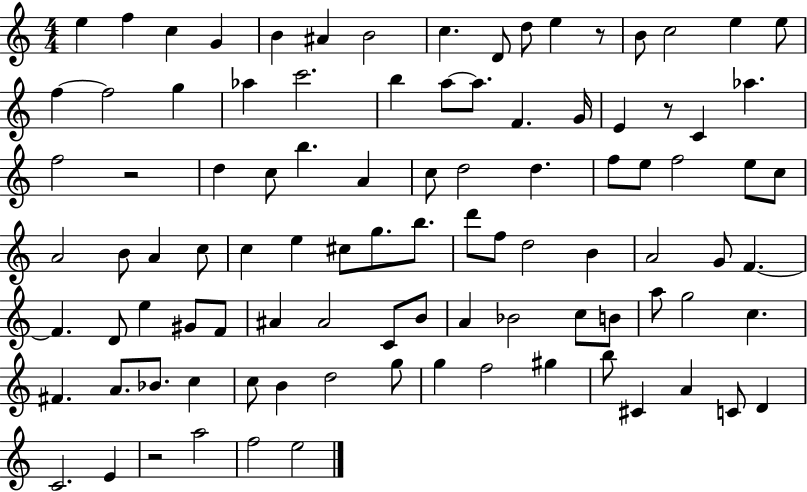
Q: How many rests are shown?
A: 4